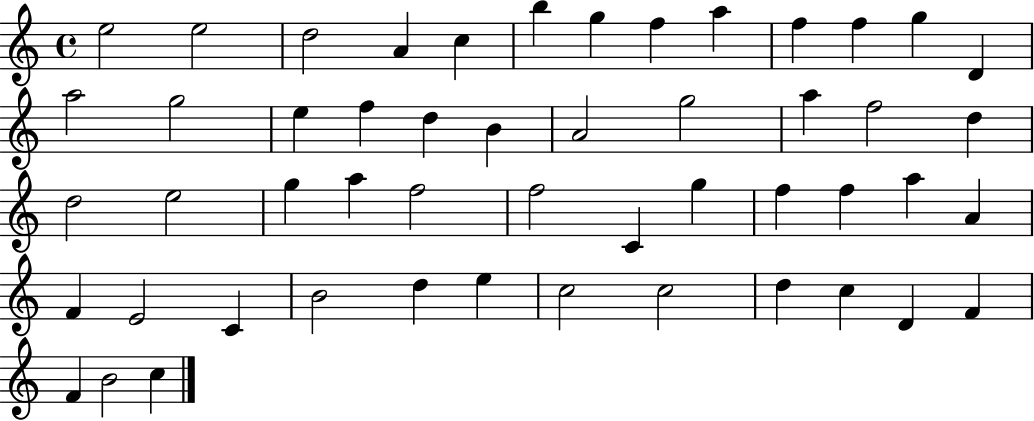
E5/h E5/h D5/h A4/q C5/q B5/q G5/q F5/q A5/q F5/q F5/q G5/q D4/q A5/h G5/h E5/q F5/q D5/q B4/q A4/h G5/h A5/q F5/h D5/q D5/h E5/h G5/q A5/q F5/h F5/h C4/q G5/q F5/q F5/q A5/q A4/q F4/q E4/h C4/q B4/h D5/q E5/q C5/h C5/h D5/q C5/q D4/q F4/q F4/q B4/h C5/q